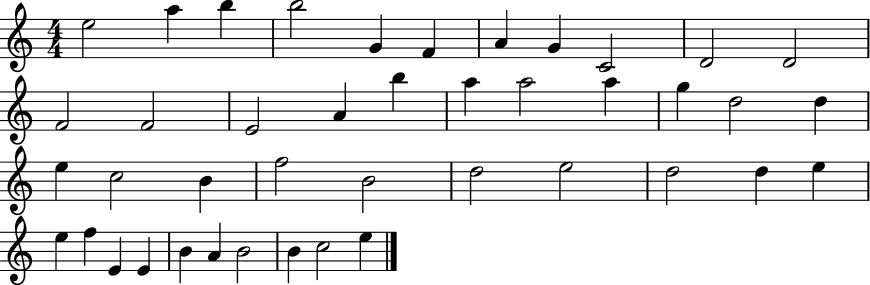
X:1
T:
M:4/4
L:1/8
K:C
e4 a2 b2 | b4 G2 F2 | A2 G2 C4 | D4 D4 |
F4 F4 | E4 A2 b2 | a2 a4 a2 | g2 d4 d2 |
e2 c4 B2 | f4 B4 | d4 e4 | d4 d2 e2 |
e2 f2 E2 E2 | B2 A2 B4 | B2 c4 e2 |]